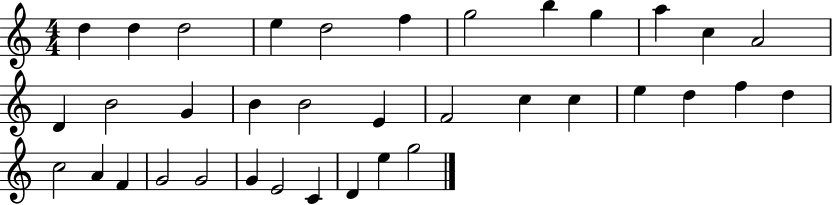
{
  \clef treble
  \numericTimeSignature
  \time 4/4
  \key c \major
  d''4 d''4 d''2 | e''4 d''2 f''4 | g''2 b''4 g''4 | a''4 c''4 a'2 | \break d'4 b'2 g'4 | b'4 b'2 e'4 | f'2 c''4 c''4 | e''4 d''4 f''4 d''4 | \break c''2 a'4 f'4 | g'2 g'2 | g'4 e'2 c'4 | d'4 e''4 g''2 | \break \bar "|."
}